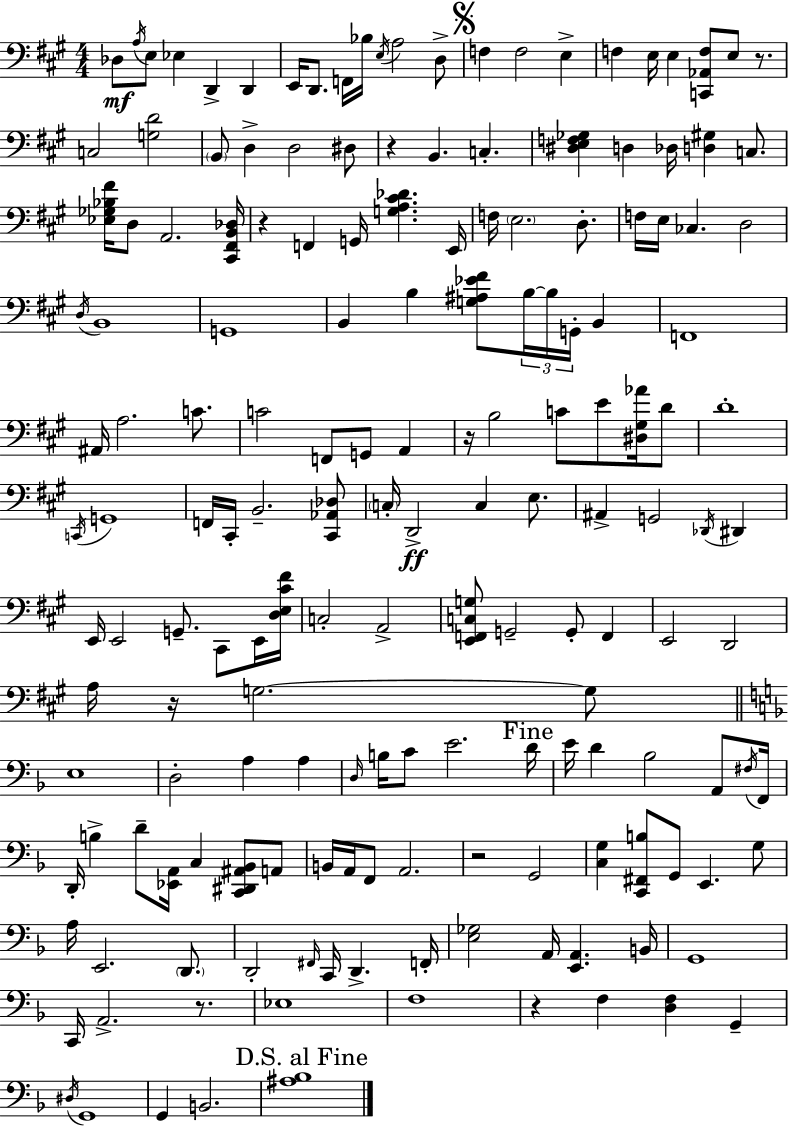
Db3/e {A3/s} E3/e Eb3/q D2/q D2/q E2/s D2/e. F2/s Bb3/s {E3/s} A3/h D3/e F3/q F3/h E3/q F3/q E3/s E3/q [C2,Ab2,F3]/e E3/e R/e. C3/h [G3,D4]/h B2/e D3/q D3/h D#3/e R/q B2/q. C3/q. [D#3,E3,F3,Gb3]/q D3/q Db3/s [D3,G#3]/q C3/e. [Eb3,Gb3,Bb3,F#4]/s D3/e A2/h. [C#2,F#2,B2,Db3]/s R/q F2/q G2/s [G3,A3,C#4,Db4]/q. E2/s F3/s E3/h. D3/e. F3/s E3/s Cb3/q. D3/h {D3/s} B2/w G2/w B2/q B3/q [G3,A#3,Eb4,F#4]/e 3(B3/s B3/s G2/s) B2/q F2/w A#2/s A3/h. C4/e. C4/h F2/e G2/e A2/q R/s B3/h C4/e E4/e [D#3,G#3,Ab4]/s D4/e D4/w {C2/s} G2/w F2/s C#2/s B2/h. [C#2,Ab2,Db3]/e C3/s D2/h C3/q E3/e. A#2/q G2/h {Db2/s} D#2/q E2/s E2/h G2/e. C#2/e E2/s [D3,E3,C#4,F#4]/s C3/h A2/h [E2,F2,C3,G3]/e G2/h G2/e F2/q E2/h D2/h A3/s R/s G3/h. G3/e E3/w D3/h A3/q A3/q {D3/s} B3/s C4/e E4/h. D4/s E4/s D4/q Bb3/h A2/e {F#3/s} F2/s D2/s B3/q D4/e [Eb2,A2]/s C3/q [C2,D#2,A#2,Bb2]/e A2/e B2/s A2/s F2/e A2/h. R/h G2/h [C3,G3]/q [C2,F#2,B3]/e G2/e E2/q. G3/e A3/s E2/h. D2/e. D2/h {F#2/s} C2/s D2/q. F2/s [E3,Gb3]/h A2/s [E2,A2]/q. B2/s G2/w C2/s A2/h. R/e. Eb3/w F3/w R/q F3/q [D3,F3]/q G2/q {D#3/s} G2/w G2/q B2/h. [A#3,Bb3]/w